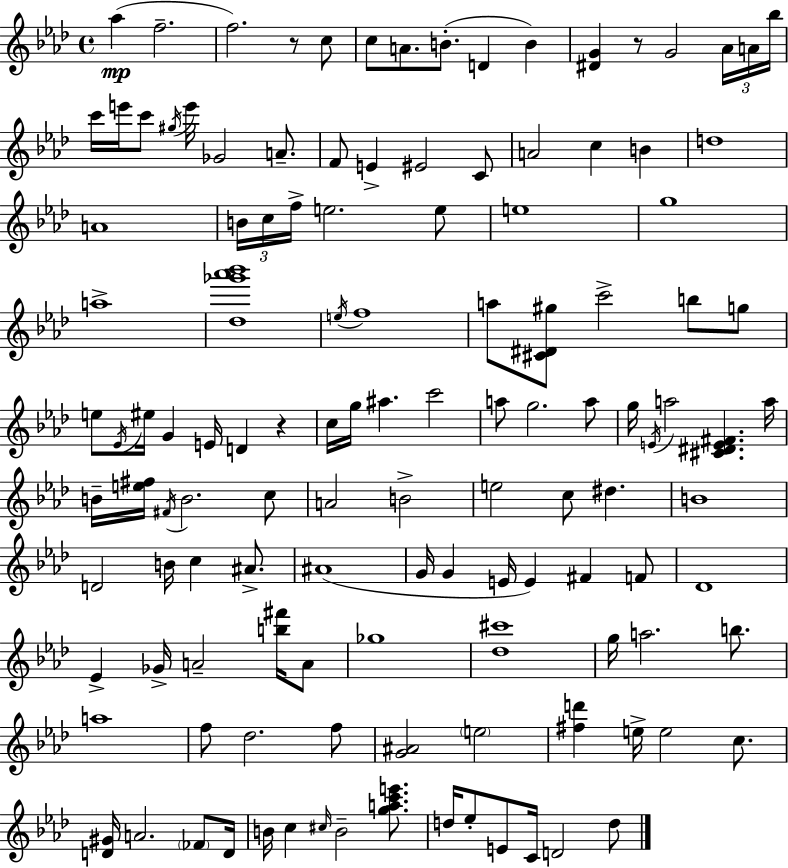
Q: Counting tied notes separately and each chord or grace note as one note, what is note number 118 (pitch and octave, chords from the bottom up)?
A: Eb5